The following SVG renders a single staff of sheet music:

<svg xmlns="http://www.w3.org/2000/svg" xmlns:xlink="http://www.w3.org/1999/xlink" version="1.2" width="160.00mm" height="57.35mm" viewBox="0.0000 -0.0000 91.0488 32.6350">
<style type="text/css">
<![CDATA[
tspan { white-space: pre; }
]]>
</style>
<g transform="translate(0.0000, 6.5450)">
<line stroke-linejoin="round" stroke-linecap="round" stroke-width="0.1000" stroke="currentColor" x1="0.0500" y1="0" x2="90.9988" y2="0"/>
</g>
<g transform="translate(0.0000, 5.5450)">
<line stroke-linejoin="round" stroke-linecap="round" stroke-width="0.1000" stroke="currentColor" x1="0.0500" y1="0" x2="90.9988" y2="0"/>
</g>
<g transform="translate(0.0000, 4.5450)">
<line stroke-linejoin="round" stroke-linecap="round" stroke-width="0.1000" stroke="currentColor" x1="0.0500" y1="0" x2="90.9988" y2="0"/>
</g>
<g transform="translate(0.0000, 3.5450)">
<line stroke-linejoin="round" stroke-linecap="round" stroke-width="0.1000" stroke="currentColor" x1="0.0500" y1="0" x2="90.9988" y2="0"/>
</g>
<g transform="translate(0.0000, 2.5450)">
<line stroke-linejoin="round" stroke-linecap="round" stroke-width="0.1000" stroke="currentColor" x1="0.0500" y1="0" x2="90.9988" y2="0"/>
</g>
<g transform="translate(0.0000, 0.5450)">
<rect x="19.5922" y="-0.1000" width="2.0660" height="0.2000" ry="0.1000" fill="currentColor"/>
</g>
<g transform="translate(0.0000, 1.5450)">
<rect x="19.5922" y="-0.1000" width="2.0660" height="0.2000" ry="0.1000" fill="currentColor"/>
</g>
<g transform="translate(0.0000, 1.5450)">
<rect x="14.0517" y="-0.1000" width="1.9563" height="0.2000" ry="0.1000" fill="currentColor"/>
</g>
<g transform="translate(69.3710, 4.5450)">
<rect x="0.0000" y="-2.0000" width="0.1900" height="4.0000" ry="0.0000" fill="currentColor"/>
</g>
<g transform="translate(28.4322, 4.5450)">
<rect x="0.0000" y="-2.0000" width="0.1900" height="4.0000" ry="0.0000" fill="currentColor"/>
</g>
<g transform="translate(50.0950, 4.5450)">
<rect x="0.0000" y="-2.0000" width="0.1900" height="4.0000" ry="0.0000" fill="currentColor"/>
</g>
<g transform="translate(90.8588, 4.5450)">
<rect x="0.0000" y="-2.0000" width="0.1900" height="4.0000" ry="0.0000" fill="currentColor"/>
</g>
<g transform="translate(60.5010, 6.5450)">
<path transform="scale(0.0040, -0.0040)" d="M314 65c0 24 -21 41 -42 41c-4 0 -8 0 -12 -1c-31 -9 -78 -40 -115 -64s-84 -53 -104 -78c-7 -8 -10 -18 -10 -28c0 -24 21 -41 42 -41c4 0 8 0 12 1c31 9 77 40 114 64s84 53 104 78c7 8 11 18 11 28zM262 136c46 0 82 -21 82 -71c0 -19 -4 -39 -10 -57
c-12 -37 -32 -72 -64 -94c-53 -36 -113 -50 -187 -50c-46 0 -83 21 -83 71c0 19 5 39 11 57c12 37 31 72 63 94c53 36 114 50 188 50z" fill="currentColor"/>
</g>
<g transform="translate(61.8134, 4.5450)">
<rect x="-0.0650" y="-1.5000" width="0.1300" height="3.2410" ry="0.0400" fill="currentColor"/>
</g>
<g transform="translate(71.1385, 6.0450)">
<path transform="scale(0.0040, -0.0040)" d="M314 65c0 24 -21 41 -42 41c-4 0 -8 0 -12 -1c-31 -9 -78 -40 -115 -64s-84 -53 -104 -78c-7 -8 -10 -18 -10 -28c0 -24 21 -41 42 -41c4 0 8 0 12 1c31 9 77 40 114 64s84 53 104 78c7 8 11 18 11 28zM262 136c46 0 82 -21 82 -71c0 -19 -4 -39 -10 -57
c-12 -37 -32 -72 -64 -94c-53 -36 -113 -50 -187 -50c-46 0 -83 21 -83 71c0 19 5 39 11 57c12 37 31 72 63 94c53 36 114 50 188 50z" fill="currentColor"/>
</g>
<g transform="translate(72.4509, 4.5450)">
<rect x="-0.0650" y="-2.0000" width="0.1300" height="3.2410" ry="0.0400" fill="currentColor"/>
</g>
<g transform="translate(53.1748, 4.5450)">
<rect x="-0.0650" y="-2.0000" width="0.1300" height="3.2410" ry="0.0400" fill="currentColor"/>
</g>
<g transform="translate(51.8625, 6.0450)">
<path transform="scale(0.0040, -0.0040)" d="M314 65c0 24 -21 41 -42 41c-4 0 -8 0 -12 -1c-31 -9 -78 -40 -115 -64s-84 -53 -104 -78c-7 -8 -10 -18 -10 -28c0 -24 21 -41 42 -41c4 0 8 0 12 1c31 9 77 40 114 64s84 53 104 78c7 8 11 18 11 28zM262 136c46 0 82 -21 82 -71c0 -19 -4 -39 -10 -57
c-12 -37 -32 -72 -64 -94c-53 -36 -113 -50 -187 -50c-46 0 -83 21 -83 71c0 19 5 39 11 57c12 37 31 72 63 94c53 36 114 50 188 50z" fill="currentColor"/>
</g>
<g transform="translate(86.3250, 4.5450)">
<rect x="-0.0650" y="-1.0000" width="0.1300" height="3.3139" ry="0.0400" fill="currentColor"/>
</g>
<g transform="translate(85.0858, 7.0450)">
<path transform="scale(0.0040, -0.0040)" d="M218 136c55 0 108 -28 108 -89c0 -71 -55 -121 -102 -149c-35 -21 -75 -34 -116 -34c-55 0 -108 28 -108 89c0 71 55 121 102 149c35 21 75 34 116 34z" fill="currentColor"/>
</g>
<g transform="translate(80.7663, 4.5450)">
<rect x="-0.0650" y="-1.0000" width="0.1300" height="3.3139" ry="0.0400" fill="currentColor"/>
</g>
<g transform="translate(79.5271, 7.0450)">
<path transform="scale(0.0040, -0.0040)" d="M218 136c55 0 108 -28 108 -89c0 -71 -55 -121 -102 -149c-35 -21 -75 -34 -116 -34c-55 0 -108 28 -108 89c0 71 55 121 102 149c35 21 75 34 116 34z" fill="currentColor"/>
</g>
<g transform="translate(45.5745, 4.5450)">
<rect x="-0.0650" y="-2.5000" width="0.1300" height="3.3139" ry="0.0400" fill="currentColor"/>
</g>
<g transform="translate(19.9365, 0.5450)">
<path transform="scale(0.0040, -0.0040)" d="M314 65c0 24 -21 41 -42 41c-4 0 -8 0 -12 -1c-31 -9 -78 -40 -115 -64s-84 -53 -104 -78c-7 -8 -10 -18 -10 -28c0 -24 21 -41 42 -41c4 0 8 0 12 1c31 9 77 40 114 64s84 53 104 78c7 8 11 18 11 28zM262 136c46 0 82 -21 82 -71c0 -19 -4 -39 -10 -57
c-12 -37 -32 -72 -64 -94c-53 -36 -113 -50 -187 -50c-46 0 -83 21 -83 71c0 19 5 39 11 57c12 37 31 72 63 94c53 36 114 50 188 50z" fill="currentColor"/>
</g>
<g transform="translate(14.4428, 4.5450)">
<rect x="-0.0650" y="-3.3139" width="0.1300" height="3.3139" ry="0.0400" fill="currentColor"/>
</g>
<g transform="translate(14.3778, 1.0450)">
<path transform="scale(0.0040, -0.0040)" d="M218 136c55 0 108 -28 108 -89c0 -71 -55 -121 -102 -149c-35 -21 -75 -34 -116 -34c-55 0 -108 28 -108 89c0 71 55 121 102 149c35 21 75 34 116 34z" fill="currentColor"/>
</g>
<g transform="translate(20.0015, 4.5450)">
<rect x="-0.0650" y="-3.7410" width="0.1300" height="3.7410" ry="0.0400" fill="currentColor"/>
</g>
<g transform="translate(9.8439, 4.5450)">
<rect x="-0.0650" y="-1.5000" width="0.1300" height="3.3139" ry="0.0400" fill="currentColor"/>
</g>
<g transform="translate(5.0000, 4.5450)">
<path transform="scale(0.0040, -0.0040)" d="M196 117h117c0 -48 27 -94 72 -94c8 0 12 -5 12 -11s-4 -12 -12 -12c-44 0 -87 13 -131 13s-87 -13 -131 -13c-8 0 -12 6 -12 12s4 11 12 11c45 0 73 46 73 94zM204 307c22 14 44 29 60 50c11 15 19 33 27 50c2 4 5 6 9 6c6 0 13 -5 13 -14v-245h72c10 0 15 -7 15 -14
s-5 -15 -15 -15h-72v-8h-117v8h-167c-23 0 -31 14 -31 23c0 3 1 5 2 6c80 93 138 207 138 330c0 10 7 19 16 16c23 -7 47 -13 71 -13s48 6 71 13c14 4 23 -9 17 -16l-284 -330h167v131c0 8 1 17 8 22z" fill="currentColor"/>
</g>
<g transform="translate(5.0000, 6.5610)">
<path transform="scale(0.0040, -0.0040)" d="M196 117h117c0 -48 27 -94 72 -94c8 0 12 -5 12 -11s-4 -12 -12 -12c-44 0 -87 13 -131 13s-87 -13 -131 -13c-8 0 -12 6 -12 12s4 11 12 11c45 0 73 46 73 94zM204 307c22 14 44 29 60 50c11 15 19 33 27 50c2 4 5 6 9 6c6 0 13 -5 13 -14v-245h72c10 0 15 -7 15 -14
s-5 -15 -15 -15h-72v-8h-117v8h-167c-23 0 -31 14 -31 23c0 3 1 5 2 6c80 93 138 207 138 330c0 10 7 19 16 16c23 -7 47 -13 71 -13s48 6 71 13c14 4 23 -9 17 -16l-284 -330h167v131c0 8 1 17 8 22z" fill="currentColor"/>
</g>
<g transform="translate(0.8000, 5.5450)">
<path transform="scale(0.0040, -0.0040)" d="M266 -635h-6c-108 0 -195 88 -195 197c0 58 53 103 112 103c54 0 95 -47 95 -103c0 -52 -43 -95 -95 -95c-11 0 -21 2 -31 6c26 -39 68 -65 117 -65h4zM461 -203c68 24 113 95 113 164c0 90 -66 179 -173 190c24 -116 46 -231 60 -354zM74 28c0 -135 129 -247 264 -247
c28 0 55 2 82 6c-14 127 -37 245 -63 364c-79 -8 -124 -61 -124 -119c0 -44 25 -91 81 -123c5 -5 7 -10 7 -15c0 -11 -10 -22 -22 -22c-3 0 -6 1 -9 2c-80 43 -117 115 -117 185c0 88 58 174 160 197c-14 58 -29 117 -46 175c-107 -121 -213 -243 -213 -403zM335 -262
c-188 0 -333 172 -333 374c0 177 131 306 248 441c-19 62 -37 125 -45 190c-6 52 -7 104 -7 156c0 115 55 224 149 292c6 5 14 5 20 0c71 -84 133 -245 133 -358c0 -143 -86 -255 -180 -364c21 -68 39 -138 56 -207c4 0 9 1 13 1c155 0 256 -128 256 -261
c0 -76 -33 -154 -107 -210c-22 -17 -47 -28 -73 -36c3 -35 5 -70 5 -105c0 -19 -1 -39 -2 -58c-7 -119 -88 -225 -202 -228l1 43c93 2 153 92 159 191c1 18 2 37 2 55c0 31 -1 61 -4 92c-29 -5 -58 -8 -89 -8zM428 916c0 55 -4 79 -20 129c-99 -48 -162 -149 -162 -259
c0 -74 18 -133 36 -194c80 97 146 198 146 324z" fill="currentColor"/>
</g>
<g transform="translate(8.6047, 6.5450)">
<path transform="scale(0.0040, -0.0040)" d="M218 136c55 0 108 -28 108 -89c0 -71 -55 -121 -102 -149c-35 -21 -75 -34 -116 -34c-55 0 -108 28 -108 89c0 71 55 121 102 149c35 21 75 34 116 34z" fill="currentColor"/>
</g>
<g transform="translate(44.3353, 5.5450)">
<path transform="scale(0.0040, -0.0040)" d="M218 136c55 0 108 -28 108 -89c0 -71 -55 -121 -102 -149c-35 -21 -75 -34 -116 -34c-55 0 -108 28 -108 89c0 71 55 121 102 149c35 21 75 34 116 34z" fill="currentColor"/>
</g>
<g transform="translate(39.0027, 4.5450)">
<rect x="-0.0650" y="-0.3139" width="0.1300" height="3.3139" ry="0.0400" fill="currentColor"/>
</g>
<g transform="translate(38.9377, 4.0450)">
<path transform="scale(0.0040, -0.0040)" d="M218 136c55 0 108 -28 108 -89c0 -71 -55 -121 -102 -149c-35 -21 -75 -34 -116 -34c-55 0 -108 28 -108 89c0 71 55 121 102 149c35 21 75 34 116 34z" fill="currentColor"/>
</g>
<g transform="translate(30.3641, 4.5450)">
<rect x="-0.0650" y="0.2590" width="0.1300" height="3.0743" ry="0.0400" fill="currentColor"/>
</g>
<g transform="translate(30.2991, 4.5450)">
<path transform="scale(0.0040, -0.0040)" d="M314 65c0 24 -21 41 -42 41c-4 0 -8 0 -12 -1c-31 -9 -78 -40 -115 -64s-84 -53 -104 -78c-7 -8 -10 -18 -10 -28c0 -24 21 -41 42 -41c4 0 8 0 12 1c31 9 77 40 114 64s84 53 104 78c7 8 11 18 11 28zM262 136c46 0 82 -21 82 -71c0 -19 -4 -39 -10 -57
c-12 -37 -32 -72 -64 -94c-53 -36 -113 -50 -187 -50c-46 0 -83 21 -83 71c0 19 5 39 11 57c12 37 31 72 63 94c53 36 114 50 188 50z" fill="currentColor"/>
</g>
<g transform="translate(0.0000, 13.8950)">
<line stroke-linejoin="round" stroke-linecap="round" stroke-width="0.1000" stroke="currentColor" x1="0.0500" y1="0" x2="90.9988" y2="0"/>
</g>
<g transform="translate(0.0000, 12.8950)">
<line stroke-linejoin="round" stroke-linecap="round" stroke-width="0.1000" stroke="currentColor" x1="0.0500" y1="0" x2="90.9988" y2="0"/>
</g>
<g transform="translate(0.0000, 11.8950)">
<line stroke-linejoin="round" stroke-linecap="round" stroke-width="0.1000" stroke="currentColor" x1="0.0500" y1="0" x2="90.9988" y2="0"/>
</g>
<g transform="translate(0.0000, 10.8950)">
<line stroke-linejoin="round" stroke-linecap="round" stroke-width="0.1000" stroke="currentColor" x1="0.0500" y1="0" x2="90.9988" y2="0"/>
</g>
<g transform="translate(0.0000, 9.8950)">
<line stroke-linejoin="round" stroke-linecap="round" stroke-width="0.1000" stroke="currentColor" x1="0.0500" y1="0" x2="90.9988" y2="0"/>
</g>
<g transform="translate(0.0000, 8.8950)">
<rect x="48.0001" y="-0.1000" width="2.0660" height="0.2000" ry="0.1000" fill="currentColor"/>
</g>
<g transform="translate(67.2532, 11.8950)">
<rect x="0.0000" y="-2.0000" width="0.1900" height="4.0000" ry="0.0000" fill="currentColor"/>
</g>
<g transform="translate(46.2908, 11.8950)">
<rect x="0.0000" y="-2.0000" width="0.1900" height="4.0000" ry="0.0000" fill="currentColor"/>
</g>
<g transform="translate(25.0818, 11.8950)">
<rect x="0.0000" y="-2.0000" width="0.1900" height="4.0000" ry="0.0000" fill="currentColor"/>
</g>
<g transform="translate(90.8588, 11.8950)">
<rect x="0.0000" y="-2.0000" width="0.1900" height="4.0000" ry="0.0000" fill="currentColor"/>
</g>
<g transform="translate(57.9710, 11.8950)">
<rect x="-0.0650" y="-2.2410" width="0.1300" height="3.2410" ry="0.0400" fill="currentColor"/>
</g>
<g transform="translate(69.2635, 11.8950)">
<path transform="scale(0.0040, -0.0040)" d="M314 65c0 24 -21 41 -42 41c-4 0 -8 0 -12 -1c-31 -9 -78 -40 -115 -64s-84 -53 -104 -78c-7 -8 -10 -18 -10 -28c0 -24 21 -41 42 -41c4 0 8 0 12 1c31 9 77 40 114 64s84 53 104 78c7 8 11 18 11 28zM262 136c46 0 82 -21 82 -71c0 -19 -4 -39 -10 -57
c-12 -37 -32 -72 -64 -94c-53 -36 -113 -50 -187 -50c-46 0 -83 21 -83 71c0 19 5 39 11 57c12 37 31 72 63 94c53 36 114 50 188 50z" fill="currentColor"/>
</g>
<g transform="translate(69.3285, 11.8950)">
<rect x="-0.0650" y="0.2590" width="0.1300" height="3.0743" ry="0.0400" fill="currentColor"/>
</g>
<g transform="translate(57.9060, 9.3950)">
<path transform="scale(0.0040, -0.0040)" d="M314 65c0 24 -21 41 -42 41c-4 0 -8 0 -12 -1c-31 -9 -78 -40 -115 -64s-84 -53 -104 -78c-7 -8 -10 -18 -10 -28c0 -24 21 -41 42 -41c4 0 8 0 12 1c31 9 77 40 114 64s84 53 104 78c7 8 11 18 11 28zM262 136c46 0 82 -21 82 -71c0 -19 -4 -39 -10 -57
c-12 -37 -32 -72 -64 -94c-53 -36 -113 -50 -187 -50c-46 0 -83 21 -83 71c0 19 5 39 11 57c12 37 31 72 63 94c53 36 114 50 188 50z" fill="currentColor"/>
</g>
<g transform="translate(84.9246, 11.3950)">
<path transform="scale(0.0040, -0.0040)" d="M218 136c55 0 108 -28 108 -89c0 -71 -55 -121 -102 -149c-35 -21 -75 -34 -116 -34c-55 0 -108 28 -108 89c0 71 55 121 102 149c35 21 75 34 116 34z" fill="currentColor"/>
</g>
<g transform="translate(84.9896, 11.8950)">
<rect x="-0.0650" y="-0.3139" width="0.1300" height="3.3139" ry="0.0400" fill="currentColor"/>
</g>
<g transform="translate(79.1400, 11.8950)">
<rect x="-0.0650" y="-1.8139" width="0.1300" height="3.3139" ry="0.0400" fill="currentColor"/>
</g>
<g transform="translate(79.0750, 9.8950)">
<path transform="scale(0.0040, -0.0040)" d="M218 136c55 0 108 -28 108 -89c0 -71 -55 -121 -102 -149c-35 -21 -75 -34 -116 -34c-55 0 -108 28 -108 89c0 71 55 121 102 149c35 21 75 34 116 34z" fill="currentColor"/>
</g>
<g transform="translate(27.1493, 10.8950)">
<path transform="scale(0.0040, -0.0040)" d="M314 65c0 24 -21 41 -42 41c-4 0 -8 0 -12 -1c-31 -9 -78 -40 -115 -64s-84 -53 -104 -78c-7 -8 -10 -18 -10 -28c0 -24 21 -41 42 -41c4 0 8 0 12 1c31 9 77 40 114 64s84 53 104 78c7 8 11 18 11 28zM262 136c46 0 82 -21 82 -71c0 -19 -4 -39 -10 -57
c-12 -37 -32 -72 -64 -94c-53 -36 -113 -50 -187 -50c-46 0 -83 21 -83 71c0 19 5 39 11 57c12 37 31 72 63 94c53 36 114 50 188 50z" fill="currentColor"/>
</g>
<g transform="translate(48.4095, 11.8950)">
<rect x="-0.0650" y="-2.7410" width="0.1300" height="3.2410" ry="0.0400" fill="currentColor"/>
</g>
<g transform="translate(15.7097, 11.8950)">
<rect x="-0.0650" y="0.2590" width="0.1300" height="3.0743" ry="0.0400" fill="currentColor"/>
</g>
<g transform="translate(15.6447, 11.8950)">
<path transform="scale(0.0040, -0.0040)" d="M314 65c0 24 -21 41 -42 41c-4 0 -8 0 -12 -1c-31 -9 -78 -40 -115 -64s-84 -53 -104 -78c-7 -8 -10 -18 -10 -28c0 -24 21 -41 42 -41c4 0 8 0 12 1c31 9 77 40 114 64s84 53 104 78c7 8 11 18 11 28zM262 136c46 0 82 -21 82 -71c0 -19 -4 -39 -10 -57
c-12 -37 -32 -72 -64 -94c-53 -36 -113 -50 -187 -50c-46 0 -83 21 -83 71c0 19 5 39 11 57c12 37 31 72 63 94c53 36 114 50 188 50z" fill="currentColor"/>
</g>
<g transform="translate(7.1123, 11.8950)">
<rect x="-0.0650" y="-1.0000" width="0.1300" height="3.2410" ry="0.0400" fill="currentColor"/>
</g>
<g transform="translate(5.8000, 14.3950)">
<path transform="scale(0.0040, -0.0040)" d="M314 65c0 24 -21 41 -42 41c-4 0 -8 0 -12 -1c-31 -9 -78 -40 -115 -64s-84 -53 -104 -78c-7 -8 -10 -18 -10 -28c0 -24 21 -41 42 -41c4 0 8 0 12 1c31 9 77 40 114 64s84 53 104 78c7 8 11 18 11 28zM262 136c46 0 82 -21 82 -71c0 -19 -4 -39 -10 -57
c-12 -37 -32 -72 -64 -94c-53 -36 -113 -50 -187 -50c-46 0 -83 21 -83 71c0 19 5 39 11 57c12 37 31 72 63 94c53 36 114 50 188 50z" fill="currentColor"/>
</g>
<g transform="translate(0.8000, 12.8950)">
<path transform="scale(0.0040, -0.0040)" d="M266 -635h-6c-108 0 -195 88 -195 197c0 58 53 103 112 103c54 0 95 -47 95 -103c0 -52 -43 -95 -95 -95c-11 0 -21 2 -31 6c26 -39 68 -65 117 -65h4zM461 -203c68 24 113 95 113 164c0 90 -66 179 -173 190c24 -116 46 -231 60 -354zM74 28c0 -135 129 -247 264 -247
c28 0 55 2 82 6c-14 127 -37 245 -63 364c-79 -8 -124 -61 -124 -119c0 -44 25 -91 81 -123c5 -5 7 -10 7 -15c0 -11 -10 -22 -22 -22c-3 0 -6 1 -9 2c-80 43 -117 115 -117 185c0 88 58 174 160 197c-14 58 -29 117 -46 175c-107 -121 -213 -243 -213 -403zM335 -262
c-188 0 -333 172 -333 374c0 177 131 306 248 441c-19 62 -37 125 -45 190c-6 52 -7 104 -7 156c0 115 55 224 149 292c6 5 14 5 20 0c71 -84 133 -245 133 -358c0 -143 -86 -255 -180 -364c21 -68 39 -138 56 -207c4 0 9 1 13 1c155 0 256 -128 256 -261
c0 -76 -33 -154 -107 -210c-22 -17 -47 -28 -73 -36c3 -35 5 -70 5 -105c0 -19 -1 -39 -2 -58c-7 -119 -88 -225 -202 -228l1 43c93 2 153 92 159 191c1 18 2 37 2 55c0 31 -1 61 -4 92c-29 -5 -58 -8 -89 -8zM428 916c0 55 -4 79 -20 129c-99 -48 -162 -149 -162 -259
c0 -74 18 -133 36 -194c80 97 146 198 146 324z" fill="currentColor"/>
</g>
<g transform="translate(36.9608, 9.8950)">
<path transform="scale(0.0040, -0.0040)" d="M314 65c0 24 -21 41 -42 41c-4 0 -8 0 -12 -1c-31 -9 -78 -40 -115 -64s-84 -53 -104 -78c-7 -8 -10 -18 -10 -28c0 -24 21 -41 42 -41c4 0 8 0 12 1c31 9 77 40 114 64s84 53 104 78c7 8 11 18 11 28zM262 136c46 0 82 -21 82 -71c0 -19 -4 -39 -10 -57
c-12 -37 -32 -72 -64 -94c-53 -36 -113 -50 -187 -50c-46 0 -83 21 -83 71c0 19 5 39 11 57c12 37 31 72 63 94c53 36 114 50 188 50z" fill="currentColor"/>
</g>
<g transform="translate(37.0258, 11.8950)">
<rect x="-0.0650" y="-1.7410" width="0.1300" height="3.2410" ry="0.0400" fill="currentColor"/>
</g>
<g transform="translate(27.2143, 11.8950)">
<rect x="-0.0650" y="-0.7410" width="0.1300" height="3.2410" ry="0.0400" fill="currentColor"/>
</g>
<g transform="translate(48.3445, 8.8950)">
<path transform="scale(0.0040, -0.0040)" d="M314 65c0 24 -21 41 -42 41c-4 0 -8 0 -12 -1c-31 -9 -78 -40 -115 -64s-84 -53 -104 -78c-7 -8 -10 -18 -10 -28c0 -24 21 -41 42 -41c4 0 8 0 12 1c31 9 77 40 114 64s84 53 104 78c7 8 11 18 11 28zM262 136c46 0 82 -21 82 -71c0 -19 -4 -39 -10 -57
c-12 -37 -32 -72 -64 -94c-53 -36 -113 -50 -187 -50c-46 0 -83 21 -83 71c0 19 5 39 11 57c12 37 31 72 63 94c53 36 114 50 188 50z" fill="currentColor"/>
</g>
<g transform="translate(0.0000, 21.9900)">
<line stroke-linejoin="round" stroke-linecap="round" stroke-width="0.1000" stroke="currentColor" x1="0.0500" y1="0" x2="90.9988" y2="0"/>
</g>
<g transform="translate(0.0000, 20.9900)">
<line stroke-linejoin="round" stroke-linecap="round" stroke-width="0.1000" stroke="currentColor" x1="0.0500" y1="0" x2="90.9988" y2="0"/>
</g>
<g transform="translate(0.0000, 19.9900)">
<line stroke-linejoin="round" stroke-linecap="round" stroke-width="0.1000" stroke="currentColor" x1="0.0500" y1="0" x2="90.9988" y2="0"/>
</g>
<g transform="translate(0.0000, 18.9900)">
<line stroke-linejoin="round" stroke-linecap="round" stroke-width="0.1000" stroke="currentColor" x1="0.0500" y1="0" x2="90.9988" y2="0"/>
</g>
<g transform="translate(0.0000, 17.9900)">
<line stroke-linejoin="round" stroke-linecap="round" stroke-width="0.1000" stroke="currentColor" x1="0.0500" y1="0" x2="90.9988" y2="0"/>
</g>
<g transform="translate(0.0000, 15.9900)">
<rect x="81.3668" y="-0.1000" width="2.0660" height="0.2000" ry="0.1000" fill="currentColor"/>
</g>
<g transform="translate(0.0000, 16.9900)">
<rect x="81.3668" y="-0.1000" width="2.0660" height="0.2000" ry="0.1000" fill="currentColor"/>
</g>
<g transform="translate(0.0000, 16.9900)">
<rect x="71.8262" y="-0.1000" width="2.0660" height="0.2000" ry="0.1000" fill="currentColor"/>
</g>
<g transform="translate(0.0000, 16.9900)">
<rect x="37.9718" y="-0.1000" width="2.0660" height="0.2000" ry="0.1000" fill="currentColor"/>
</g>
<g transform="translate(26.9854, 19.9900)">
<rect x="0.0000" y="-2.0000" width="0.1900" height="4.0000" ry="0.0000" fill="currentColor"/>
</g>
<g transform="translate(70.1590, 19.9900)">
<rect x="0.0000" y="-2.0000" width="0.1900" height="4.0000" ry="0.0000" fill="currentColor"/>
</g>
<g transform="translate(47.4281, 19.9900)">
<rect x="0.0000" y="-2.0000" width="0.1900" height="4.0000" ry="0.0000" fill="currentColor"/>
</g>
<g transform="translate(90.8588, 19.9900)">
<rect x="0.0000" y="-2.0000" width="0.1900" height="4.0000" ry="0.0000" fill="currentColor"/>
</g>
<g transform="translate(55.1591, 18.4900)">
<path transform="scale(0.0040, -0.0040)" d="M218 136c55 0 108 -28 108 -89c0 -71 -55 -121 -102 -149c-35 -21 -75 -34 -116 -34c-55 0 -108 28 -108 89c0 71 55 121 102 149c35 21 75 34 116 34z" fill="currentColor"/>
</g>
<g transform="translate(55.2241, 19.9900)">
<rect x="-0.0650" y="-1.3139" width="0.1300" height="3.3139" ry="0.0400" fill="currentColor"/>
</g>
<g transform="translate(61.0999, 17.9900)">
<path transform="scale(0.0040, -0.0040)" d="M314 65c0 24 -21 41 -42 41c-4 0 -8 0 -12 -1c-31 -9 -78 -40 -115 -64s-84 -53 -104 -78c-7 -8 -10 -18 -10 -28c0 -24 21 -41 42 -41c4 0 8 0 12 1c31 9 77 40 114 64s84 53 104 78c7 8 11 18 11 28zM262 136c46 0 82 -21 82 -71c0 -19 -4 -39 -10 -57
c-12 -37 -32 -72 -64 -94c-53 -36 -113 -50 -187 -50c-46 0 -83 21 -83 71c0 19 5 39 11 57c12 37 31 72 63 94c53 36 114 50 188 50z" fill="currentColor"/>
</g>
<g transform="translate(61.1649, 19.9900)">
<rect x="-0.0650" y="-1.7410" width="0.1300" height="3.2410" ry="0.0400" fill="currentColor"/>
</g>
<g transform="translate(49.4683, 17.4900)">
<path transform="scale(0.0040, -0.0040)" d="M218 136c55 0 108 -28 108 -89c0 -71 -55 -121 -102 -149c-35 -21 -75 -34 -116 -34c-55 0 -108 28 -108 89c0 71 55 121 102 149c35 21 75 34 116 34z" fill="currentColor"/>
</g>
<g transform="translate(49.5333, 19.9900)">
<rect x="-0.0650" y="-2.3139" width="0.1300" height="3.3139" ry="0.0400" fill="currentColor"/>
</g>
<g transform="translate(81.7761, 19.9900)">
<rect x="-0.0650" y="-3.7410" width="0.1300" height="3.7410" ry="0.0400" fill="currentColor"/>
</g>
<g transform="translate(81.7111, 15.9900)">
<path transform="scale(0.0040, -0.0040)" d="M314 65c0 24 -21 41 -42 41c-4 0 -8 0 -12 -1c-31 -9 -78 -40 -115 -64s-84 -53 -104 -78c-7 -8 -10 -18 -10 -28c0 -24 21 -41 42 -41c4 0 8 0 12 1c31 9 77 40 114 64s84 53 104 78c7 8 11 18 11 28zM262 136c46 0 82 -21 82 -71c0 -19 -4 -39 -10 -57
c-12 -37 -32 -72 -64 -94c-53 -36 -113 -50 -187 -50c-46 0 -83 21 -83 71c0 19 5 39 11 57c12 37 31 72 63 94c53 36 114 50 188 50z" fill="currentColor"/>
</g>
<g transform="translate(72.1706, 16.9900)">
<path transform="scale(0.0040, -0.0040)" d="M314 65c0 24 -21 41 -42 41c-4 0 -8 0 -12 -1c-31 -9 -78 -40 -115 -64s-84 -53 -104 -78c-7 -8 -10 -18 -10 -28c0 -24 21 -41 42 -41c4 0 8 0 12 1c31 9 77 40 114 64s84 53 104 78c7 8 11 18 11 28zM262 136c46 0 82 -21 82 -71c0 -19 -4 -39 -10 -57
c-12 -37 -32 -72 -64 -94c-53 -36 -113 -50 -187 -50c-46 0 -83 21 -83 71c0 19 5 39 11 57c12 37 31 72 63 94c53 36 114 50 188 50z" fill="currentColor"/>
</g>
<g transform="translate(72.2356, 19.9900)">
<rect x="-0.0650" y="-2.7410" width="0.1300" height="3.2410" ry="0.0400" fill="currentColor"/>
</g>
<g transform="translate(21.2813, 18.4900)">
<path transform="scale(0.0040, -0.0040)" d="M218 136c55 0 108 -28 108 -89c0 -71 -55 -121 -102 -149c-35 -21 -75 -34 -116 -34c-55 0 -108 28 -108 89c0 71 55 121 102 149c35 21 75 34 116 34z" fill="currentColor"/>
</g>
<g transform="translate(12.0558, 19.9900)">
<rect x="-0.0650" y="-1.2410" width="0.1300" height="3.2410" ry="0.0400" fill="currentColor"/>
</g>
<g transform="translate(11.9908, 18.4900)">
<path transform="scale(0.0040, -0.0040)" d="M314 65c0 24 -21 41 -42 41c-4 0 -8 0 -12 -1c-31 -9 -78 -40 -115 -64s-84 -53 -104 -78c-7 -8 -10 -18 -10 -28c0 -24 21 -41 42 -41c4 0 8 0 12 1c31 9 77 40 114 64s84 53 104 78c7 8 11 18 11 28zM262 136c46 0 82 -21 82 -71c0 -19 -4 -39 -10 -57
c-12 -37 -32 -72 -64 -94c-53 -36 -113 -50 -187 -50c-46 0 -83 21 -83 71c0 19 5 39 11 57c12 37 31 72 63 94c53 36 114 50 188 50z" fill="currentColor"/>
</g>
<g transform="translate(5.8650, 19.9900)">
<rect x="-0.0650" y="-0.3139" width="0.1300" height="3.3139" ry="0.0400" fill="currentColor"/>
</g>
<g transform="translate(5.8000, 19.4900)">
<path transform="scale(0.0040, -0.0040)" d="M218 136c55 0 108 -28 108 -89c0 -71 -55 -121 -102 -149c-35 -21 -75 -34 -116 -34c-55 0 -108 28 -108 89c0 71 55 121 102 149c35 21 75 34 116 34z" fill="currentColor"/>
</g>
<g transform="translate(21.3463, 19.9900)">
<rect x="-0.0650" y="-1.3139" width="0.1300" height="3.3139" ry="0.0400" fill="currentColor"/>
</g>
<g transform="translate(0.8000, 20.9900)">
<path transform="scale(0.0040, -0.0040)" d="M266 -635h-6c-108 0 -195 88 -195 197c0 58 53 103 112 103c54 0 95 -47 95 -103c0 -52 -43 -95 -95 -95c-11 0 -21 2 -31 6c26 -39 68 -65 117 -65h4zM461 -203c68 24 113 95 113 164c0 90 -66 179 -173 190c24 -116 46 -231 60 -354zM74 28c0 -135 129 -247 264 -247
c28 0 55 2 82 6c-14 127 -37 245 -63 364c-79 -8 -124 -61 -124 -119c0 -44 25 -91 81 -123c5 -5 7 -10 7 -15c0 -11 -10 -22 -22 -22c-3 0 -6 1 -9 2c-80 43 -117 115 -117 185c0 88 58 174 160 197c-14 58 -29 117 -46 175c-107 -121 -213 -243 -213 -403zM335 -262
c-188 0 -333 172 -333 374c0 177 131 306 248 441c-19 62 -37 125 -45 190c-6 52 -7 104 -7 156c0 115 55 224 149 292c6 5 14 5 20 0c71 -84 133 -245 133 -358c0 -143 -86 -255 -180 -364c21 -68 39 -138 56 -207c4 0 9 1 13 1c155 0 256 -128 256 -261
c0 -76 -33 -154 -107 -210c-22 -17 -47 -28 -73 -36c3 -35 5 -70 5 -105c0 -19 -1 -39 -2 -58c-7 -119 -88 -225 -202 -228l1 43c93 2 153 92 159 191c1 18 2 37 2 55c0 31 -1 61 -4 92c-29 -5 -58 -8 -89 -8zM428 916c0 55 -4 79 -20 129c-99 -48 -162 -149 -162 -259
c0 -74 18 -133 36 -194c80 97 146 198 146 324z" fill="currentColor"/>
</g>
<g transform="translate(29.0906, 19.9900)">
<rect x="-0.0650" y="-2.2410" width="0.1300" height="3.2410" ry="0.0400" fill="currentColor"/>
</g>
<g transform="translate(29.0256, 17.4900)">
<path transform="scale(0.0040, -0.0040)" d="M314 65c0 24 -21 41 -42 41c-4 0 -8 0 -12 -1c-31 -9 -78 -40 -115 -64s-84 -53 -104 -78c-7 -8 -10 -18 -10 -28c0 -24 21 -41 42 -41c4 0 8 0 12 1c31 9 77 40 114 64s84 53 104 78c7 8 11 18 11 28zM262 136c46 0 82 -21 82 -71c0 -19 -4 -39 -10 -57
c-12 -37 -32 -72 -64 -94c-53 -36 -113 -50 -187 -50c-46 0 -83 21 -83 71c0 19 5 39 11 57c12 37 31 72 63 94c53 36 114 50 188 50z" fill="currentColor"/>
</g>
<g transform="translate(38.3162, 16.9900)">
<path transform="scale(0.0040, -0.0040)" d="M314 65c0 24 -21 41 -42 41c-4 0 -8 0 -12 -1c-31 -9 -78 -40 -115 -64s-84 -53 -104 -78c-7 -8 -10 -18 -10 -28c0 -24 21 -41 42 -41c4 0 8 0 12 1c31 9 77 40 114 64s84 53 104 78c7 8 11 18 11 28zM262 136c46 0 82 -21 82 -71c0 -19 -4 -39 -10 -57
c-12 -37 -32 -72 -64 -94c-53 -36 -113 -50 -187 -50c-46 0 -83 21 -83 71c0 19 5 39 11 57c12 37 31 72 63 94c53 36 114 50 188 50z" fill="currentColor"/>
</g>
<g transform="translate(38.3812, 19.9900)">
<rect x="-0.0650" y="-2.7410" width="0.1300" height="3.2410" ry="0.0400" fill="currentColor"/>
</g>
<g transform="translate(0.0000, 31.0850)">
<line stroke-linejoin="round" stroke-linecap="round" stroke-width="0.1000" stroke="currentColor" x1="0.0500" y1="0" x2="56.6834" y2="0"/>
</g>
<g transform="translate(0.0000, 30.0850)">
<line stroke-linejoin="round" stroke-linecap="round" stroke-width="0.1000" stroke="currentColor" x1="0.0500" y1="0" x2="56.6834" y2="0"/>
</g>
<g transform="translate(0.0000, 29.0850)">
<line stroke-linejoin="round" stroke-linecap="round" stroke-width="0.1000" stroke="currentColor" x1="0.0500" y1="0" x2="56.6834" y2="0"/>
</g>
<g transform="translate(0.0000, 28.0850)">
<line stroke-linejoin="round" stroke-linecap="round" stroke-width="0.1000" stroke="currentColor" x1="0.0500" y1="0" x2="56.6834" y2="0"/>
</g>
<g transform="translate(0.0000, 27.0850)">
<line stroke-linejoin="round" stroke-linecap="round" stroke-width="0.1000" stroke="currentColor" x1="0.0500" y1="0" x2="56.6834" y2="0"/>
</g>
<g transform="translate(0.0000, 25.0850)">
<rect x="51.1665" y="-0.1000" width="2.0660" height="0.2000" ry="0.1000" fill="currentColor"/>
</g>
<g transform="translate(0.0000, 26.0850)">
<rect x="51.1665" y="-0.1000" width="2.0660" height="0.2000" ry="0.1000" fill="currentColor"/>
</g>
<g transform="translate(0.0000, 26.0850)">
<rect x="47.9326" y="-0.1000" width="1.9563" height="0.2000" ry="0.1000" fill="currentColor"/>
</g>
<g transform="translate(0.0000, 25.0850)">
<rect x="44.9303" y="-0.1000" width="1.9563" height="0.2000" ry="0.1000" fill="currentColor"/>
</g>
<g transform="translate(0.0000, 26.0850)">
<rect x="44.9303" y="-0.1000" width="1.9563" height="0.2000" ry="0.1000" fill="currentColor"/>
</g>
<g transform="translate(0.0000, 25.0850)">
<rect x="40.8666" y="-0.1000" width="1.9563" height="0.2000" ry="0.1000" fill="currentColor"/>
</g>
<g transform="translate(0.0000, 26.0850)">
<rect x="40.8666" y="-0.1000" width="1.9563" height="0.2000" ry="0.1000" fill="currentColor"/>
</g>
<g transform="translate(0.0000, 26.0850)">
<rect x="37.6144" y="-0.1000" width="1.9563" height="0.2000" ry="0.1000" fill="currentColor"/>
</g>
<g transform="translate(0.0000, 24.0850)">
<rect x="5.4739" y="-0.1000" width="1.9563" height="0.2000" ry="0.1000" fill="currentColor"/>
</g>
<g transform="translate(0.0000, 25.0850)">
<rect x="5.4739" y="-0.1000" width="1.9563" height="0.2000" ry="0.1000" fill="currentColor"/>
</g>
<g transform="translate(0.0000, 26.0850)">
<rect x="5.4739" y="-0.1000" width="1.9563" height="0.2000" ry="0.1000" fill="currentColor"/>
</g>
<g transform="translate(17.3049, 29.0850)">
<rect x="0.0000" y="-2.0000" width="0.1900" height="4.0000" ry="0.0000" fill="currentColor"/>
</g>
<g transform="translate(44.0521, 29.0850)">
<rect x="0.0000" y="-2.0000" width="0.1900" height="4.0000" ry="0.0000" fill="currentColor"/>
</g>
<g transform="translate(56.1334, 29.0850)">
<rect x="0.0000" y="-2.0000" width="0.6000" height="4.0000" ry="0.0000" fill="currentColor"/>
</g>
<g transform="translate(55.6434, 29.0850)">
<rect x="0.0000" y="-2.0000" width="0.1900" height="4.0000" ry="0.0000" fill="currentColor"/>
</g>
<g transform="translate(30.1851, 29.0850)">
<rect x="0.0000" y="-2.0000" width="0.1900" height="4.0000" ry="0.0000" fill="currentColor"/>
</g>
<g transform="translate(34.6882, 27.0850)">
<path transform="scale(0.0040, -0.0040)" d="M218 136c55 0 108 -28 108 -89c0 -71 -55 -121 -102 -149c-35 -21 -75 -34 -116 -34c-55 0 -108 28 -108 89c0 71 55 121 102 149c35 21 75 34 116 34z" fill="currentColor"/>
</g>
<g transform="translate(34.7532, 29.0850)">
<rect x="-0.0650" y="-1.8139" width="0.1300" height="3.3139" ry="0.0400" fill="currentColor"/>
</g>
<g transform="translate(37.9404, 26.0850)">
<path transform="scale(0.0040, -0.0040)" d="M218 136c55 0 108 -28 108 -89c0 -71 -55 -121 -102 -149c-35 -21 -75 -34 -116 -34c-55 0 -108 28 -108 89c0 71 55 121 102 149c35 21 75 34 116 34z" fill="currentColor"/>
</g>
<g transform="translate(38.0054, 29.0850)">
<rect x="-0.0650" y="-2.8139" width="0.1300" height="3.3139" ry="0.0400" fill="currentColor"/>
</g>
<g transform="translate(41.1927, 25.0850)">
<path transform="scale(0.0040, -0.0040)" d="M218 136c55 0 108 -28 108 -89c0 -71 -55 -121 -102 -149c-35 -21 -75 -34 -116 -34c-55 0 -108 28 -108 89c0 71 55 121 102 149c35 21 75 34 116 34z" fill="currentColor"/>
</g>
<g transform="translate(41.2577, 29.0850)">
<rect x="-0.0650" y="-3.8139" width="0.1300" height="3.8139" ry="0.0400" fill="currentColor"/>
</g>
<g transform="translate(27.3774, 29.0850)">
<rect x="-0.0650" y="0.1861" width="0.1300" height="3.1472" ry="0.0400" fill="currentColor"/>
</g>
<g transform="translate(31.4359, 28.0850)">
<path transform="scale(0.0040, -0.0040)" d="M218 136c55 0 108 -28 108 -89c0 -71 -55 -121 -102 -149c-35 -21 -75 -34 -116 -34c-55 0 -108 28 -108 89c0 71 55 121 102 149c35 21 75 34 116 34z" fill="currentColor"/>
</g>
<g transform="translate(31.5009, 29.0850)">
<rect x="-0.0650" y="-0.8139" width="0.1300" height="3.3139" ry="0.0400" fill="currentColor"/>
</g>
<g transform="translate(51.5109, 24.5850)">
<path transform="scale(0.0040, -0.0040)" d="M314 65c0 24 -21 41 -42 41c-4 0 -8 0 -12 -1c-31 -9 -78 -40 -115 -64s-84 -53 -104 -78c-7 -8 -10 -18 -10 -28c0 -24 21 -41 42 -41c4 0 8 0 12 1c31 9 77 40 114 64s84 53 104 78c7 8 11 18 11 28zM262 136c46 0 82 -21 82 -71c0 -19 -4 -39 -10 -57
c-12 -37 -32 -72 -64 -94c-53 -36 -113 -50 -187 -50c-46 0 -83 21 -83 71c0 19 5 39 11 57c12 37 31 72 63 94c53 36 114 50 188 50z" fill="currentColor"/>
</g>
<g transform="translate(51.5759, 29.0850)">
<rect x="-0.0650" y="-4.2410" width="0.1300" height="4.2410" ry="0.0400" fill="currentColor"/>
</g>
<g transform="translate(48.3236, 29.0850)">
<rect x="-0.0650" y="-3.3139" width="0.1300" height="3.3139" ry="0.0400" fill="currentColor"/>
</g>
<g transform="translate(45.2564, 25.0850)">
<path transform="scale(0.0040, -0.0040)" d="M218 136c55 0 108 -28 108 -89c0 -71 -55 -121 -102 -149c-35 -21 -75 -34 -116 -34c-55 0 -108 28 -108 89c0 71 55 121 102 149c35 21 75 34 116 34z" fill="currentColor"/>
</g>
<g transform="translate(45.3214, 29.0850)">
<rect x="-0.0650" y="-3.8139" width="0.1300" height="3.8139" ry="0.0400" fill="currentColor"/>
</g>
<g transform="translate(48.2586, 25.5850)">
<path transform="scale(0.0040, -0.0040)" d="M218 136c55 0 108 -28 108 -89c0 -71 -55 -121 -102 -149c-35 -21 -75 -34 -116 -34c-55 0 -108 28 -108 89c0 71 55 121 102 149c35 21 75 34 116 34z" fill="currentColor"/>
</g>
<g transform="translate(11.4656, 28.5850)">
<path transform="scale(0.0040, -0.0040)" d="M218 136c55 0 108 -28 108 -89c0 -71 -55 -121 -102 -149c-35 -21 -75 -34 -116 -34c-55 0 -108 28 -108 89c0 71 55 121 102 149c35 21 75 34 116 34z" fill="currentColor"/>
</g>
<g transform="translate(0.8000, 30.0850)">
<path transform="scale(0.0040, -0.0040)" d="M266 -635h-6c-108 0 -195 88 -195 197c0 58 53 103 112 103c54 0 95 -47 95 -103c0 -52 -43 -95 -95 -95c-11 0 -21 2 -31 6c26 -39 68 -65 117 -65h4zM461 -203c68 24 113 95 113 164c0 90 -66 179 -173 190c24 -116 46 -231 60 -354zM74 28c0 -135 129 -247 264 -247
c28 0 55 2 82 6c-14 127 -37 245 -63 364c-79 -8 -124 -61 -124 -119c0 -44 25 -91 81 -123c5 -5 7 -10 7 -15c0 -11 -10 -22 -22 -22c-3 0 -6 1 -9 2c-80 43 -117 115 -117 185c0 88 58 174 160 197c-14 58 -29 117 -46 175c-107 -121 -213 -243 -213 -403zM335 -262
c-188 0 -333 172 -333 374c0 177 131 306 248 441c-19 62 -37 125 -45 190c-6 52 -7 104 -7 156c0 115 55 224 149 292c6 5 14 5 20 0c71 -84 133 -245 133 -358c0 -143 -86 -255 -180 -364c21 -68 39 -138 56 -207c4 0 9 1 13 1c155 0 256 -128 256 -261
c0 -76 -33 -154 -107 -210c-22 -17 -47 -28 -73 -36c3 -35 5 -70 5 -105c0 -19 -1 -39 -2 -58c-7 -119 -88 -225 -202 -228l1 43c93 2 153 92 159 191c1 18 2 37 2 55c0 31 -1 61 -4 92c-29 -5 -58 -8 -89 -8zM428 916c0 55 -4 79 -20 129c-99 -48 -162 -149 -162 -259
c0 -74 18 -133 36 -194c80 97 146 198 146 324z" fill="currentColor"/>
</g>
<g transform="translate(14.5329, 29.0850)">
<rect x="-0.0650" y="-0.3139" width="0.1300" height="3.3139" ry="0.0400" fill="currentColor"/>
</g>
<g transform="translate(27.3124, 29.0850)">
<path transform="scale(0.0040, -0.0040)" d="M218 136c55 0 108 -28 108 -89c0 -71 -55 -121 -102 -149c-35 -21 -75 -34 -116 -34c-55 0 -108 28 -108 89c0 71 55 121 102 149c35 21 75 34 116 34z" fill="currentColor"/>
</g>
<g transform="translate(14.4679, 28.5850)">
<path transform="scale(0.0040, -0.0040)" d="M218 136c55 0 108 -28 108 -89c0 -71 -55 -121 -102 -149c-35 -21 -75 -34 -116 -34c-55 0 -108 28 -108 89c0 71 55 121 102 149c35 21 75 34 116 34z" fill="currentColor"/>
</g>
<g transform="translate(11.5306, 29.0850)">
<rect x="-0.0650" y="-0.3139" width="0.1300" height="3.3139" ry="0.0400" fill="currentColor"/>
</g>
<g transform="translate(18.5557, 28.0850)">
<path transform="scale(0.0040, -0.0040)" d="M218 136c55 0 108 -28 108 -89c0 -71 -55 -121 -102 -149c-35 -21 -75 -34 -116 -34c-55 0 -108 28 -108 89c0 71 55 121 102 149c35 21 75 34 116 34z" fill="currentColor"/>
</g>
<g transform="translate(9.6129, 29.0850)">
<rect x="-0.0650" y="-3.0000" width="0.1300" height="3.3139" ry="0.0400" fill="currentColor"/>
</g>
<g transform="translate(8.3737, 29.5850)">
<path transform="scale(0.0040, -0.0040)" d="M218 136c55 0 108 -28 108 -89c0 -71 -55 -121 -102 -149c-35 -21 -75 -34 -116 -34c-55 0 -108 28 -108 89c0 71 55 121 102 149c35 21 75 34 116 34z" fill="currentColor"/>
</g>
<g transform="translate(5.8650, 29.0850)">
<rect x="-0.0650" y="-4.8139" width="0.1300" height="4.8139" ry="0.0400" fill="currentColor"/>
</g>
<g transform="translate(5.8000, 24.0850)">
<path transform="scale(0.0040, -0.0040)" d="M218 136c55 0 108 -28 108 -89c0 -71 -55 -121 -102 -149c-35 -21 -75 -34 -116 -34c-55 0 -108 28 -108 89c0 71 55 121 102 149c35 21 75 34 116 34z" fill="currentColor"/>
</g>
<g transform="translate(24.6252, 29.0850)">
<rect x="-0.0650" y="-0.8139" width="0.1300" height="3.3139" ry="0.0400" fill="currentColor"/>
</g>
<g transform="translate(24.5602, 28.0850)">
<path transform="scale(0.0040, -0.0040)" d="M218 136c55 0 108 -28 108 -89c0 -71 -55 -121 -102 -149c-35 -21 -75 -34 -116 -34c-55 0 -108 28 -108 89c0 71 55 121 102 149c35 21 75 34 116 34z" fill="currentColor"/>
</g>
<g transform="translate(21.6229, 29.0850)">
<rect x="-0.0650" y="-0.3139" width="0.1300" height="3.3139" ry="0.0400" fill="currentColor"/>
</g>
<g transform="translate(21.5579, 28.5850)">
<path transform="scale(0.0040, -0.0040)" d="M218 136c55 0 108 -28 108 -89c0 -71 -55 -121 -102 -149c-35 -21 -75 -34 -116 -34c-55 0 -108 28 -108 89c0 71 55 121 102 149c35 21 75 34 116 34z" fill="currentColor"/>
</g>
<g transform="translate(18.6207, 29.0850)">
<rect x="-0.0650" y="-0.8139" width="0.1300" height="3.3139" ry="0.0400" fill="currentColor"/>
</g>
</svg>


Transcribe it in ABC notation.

X:1
T:
M:4/4
L:1/8
K:C
E2 b2 c'4 | B4 c2 G2 | F4 E4 | F4 D2 D2 |
D4 B4 | d4 f4 | a4 g4 | B4 f2 c2 |
c2 e4 e2 | g4 a4 | g2 e2 f4 | a4 c'4 |
e'2 A2 c2 c2 | d2 c2 d2 B2 | d2 f2 a2 c'2 | c'2 b2 d'4 |]